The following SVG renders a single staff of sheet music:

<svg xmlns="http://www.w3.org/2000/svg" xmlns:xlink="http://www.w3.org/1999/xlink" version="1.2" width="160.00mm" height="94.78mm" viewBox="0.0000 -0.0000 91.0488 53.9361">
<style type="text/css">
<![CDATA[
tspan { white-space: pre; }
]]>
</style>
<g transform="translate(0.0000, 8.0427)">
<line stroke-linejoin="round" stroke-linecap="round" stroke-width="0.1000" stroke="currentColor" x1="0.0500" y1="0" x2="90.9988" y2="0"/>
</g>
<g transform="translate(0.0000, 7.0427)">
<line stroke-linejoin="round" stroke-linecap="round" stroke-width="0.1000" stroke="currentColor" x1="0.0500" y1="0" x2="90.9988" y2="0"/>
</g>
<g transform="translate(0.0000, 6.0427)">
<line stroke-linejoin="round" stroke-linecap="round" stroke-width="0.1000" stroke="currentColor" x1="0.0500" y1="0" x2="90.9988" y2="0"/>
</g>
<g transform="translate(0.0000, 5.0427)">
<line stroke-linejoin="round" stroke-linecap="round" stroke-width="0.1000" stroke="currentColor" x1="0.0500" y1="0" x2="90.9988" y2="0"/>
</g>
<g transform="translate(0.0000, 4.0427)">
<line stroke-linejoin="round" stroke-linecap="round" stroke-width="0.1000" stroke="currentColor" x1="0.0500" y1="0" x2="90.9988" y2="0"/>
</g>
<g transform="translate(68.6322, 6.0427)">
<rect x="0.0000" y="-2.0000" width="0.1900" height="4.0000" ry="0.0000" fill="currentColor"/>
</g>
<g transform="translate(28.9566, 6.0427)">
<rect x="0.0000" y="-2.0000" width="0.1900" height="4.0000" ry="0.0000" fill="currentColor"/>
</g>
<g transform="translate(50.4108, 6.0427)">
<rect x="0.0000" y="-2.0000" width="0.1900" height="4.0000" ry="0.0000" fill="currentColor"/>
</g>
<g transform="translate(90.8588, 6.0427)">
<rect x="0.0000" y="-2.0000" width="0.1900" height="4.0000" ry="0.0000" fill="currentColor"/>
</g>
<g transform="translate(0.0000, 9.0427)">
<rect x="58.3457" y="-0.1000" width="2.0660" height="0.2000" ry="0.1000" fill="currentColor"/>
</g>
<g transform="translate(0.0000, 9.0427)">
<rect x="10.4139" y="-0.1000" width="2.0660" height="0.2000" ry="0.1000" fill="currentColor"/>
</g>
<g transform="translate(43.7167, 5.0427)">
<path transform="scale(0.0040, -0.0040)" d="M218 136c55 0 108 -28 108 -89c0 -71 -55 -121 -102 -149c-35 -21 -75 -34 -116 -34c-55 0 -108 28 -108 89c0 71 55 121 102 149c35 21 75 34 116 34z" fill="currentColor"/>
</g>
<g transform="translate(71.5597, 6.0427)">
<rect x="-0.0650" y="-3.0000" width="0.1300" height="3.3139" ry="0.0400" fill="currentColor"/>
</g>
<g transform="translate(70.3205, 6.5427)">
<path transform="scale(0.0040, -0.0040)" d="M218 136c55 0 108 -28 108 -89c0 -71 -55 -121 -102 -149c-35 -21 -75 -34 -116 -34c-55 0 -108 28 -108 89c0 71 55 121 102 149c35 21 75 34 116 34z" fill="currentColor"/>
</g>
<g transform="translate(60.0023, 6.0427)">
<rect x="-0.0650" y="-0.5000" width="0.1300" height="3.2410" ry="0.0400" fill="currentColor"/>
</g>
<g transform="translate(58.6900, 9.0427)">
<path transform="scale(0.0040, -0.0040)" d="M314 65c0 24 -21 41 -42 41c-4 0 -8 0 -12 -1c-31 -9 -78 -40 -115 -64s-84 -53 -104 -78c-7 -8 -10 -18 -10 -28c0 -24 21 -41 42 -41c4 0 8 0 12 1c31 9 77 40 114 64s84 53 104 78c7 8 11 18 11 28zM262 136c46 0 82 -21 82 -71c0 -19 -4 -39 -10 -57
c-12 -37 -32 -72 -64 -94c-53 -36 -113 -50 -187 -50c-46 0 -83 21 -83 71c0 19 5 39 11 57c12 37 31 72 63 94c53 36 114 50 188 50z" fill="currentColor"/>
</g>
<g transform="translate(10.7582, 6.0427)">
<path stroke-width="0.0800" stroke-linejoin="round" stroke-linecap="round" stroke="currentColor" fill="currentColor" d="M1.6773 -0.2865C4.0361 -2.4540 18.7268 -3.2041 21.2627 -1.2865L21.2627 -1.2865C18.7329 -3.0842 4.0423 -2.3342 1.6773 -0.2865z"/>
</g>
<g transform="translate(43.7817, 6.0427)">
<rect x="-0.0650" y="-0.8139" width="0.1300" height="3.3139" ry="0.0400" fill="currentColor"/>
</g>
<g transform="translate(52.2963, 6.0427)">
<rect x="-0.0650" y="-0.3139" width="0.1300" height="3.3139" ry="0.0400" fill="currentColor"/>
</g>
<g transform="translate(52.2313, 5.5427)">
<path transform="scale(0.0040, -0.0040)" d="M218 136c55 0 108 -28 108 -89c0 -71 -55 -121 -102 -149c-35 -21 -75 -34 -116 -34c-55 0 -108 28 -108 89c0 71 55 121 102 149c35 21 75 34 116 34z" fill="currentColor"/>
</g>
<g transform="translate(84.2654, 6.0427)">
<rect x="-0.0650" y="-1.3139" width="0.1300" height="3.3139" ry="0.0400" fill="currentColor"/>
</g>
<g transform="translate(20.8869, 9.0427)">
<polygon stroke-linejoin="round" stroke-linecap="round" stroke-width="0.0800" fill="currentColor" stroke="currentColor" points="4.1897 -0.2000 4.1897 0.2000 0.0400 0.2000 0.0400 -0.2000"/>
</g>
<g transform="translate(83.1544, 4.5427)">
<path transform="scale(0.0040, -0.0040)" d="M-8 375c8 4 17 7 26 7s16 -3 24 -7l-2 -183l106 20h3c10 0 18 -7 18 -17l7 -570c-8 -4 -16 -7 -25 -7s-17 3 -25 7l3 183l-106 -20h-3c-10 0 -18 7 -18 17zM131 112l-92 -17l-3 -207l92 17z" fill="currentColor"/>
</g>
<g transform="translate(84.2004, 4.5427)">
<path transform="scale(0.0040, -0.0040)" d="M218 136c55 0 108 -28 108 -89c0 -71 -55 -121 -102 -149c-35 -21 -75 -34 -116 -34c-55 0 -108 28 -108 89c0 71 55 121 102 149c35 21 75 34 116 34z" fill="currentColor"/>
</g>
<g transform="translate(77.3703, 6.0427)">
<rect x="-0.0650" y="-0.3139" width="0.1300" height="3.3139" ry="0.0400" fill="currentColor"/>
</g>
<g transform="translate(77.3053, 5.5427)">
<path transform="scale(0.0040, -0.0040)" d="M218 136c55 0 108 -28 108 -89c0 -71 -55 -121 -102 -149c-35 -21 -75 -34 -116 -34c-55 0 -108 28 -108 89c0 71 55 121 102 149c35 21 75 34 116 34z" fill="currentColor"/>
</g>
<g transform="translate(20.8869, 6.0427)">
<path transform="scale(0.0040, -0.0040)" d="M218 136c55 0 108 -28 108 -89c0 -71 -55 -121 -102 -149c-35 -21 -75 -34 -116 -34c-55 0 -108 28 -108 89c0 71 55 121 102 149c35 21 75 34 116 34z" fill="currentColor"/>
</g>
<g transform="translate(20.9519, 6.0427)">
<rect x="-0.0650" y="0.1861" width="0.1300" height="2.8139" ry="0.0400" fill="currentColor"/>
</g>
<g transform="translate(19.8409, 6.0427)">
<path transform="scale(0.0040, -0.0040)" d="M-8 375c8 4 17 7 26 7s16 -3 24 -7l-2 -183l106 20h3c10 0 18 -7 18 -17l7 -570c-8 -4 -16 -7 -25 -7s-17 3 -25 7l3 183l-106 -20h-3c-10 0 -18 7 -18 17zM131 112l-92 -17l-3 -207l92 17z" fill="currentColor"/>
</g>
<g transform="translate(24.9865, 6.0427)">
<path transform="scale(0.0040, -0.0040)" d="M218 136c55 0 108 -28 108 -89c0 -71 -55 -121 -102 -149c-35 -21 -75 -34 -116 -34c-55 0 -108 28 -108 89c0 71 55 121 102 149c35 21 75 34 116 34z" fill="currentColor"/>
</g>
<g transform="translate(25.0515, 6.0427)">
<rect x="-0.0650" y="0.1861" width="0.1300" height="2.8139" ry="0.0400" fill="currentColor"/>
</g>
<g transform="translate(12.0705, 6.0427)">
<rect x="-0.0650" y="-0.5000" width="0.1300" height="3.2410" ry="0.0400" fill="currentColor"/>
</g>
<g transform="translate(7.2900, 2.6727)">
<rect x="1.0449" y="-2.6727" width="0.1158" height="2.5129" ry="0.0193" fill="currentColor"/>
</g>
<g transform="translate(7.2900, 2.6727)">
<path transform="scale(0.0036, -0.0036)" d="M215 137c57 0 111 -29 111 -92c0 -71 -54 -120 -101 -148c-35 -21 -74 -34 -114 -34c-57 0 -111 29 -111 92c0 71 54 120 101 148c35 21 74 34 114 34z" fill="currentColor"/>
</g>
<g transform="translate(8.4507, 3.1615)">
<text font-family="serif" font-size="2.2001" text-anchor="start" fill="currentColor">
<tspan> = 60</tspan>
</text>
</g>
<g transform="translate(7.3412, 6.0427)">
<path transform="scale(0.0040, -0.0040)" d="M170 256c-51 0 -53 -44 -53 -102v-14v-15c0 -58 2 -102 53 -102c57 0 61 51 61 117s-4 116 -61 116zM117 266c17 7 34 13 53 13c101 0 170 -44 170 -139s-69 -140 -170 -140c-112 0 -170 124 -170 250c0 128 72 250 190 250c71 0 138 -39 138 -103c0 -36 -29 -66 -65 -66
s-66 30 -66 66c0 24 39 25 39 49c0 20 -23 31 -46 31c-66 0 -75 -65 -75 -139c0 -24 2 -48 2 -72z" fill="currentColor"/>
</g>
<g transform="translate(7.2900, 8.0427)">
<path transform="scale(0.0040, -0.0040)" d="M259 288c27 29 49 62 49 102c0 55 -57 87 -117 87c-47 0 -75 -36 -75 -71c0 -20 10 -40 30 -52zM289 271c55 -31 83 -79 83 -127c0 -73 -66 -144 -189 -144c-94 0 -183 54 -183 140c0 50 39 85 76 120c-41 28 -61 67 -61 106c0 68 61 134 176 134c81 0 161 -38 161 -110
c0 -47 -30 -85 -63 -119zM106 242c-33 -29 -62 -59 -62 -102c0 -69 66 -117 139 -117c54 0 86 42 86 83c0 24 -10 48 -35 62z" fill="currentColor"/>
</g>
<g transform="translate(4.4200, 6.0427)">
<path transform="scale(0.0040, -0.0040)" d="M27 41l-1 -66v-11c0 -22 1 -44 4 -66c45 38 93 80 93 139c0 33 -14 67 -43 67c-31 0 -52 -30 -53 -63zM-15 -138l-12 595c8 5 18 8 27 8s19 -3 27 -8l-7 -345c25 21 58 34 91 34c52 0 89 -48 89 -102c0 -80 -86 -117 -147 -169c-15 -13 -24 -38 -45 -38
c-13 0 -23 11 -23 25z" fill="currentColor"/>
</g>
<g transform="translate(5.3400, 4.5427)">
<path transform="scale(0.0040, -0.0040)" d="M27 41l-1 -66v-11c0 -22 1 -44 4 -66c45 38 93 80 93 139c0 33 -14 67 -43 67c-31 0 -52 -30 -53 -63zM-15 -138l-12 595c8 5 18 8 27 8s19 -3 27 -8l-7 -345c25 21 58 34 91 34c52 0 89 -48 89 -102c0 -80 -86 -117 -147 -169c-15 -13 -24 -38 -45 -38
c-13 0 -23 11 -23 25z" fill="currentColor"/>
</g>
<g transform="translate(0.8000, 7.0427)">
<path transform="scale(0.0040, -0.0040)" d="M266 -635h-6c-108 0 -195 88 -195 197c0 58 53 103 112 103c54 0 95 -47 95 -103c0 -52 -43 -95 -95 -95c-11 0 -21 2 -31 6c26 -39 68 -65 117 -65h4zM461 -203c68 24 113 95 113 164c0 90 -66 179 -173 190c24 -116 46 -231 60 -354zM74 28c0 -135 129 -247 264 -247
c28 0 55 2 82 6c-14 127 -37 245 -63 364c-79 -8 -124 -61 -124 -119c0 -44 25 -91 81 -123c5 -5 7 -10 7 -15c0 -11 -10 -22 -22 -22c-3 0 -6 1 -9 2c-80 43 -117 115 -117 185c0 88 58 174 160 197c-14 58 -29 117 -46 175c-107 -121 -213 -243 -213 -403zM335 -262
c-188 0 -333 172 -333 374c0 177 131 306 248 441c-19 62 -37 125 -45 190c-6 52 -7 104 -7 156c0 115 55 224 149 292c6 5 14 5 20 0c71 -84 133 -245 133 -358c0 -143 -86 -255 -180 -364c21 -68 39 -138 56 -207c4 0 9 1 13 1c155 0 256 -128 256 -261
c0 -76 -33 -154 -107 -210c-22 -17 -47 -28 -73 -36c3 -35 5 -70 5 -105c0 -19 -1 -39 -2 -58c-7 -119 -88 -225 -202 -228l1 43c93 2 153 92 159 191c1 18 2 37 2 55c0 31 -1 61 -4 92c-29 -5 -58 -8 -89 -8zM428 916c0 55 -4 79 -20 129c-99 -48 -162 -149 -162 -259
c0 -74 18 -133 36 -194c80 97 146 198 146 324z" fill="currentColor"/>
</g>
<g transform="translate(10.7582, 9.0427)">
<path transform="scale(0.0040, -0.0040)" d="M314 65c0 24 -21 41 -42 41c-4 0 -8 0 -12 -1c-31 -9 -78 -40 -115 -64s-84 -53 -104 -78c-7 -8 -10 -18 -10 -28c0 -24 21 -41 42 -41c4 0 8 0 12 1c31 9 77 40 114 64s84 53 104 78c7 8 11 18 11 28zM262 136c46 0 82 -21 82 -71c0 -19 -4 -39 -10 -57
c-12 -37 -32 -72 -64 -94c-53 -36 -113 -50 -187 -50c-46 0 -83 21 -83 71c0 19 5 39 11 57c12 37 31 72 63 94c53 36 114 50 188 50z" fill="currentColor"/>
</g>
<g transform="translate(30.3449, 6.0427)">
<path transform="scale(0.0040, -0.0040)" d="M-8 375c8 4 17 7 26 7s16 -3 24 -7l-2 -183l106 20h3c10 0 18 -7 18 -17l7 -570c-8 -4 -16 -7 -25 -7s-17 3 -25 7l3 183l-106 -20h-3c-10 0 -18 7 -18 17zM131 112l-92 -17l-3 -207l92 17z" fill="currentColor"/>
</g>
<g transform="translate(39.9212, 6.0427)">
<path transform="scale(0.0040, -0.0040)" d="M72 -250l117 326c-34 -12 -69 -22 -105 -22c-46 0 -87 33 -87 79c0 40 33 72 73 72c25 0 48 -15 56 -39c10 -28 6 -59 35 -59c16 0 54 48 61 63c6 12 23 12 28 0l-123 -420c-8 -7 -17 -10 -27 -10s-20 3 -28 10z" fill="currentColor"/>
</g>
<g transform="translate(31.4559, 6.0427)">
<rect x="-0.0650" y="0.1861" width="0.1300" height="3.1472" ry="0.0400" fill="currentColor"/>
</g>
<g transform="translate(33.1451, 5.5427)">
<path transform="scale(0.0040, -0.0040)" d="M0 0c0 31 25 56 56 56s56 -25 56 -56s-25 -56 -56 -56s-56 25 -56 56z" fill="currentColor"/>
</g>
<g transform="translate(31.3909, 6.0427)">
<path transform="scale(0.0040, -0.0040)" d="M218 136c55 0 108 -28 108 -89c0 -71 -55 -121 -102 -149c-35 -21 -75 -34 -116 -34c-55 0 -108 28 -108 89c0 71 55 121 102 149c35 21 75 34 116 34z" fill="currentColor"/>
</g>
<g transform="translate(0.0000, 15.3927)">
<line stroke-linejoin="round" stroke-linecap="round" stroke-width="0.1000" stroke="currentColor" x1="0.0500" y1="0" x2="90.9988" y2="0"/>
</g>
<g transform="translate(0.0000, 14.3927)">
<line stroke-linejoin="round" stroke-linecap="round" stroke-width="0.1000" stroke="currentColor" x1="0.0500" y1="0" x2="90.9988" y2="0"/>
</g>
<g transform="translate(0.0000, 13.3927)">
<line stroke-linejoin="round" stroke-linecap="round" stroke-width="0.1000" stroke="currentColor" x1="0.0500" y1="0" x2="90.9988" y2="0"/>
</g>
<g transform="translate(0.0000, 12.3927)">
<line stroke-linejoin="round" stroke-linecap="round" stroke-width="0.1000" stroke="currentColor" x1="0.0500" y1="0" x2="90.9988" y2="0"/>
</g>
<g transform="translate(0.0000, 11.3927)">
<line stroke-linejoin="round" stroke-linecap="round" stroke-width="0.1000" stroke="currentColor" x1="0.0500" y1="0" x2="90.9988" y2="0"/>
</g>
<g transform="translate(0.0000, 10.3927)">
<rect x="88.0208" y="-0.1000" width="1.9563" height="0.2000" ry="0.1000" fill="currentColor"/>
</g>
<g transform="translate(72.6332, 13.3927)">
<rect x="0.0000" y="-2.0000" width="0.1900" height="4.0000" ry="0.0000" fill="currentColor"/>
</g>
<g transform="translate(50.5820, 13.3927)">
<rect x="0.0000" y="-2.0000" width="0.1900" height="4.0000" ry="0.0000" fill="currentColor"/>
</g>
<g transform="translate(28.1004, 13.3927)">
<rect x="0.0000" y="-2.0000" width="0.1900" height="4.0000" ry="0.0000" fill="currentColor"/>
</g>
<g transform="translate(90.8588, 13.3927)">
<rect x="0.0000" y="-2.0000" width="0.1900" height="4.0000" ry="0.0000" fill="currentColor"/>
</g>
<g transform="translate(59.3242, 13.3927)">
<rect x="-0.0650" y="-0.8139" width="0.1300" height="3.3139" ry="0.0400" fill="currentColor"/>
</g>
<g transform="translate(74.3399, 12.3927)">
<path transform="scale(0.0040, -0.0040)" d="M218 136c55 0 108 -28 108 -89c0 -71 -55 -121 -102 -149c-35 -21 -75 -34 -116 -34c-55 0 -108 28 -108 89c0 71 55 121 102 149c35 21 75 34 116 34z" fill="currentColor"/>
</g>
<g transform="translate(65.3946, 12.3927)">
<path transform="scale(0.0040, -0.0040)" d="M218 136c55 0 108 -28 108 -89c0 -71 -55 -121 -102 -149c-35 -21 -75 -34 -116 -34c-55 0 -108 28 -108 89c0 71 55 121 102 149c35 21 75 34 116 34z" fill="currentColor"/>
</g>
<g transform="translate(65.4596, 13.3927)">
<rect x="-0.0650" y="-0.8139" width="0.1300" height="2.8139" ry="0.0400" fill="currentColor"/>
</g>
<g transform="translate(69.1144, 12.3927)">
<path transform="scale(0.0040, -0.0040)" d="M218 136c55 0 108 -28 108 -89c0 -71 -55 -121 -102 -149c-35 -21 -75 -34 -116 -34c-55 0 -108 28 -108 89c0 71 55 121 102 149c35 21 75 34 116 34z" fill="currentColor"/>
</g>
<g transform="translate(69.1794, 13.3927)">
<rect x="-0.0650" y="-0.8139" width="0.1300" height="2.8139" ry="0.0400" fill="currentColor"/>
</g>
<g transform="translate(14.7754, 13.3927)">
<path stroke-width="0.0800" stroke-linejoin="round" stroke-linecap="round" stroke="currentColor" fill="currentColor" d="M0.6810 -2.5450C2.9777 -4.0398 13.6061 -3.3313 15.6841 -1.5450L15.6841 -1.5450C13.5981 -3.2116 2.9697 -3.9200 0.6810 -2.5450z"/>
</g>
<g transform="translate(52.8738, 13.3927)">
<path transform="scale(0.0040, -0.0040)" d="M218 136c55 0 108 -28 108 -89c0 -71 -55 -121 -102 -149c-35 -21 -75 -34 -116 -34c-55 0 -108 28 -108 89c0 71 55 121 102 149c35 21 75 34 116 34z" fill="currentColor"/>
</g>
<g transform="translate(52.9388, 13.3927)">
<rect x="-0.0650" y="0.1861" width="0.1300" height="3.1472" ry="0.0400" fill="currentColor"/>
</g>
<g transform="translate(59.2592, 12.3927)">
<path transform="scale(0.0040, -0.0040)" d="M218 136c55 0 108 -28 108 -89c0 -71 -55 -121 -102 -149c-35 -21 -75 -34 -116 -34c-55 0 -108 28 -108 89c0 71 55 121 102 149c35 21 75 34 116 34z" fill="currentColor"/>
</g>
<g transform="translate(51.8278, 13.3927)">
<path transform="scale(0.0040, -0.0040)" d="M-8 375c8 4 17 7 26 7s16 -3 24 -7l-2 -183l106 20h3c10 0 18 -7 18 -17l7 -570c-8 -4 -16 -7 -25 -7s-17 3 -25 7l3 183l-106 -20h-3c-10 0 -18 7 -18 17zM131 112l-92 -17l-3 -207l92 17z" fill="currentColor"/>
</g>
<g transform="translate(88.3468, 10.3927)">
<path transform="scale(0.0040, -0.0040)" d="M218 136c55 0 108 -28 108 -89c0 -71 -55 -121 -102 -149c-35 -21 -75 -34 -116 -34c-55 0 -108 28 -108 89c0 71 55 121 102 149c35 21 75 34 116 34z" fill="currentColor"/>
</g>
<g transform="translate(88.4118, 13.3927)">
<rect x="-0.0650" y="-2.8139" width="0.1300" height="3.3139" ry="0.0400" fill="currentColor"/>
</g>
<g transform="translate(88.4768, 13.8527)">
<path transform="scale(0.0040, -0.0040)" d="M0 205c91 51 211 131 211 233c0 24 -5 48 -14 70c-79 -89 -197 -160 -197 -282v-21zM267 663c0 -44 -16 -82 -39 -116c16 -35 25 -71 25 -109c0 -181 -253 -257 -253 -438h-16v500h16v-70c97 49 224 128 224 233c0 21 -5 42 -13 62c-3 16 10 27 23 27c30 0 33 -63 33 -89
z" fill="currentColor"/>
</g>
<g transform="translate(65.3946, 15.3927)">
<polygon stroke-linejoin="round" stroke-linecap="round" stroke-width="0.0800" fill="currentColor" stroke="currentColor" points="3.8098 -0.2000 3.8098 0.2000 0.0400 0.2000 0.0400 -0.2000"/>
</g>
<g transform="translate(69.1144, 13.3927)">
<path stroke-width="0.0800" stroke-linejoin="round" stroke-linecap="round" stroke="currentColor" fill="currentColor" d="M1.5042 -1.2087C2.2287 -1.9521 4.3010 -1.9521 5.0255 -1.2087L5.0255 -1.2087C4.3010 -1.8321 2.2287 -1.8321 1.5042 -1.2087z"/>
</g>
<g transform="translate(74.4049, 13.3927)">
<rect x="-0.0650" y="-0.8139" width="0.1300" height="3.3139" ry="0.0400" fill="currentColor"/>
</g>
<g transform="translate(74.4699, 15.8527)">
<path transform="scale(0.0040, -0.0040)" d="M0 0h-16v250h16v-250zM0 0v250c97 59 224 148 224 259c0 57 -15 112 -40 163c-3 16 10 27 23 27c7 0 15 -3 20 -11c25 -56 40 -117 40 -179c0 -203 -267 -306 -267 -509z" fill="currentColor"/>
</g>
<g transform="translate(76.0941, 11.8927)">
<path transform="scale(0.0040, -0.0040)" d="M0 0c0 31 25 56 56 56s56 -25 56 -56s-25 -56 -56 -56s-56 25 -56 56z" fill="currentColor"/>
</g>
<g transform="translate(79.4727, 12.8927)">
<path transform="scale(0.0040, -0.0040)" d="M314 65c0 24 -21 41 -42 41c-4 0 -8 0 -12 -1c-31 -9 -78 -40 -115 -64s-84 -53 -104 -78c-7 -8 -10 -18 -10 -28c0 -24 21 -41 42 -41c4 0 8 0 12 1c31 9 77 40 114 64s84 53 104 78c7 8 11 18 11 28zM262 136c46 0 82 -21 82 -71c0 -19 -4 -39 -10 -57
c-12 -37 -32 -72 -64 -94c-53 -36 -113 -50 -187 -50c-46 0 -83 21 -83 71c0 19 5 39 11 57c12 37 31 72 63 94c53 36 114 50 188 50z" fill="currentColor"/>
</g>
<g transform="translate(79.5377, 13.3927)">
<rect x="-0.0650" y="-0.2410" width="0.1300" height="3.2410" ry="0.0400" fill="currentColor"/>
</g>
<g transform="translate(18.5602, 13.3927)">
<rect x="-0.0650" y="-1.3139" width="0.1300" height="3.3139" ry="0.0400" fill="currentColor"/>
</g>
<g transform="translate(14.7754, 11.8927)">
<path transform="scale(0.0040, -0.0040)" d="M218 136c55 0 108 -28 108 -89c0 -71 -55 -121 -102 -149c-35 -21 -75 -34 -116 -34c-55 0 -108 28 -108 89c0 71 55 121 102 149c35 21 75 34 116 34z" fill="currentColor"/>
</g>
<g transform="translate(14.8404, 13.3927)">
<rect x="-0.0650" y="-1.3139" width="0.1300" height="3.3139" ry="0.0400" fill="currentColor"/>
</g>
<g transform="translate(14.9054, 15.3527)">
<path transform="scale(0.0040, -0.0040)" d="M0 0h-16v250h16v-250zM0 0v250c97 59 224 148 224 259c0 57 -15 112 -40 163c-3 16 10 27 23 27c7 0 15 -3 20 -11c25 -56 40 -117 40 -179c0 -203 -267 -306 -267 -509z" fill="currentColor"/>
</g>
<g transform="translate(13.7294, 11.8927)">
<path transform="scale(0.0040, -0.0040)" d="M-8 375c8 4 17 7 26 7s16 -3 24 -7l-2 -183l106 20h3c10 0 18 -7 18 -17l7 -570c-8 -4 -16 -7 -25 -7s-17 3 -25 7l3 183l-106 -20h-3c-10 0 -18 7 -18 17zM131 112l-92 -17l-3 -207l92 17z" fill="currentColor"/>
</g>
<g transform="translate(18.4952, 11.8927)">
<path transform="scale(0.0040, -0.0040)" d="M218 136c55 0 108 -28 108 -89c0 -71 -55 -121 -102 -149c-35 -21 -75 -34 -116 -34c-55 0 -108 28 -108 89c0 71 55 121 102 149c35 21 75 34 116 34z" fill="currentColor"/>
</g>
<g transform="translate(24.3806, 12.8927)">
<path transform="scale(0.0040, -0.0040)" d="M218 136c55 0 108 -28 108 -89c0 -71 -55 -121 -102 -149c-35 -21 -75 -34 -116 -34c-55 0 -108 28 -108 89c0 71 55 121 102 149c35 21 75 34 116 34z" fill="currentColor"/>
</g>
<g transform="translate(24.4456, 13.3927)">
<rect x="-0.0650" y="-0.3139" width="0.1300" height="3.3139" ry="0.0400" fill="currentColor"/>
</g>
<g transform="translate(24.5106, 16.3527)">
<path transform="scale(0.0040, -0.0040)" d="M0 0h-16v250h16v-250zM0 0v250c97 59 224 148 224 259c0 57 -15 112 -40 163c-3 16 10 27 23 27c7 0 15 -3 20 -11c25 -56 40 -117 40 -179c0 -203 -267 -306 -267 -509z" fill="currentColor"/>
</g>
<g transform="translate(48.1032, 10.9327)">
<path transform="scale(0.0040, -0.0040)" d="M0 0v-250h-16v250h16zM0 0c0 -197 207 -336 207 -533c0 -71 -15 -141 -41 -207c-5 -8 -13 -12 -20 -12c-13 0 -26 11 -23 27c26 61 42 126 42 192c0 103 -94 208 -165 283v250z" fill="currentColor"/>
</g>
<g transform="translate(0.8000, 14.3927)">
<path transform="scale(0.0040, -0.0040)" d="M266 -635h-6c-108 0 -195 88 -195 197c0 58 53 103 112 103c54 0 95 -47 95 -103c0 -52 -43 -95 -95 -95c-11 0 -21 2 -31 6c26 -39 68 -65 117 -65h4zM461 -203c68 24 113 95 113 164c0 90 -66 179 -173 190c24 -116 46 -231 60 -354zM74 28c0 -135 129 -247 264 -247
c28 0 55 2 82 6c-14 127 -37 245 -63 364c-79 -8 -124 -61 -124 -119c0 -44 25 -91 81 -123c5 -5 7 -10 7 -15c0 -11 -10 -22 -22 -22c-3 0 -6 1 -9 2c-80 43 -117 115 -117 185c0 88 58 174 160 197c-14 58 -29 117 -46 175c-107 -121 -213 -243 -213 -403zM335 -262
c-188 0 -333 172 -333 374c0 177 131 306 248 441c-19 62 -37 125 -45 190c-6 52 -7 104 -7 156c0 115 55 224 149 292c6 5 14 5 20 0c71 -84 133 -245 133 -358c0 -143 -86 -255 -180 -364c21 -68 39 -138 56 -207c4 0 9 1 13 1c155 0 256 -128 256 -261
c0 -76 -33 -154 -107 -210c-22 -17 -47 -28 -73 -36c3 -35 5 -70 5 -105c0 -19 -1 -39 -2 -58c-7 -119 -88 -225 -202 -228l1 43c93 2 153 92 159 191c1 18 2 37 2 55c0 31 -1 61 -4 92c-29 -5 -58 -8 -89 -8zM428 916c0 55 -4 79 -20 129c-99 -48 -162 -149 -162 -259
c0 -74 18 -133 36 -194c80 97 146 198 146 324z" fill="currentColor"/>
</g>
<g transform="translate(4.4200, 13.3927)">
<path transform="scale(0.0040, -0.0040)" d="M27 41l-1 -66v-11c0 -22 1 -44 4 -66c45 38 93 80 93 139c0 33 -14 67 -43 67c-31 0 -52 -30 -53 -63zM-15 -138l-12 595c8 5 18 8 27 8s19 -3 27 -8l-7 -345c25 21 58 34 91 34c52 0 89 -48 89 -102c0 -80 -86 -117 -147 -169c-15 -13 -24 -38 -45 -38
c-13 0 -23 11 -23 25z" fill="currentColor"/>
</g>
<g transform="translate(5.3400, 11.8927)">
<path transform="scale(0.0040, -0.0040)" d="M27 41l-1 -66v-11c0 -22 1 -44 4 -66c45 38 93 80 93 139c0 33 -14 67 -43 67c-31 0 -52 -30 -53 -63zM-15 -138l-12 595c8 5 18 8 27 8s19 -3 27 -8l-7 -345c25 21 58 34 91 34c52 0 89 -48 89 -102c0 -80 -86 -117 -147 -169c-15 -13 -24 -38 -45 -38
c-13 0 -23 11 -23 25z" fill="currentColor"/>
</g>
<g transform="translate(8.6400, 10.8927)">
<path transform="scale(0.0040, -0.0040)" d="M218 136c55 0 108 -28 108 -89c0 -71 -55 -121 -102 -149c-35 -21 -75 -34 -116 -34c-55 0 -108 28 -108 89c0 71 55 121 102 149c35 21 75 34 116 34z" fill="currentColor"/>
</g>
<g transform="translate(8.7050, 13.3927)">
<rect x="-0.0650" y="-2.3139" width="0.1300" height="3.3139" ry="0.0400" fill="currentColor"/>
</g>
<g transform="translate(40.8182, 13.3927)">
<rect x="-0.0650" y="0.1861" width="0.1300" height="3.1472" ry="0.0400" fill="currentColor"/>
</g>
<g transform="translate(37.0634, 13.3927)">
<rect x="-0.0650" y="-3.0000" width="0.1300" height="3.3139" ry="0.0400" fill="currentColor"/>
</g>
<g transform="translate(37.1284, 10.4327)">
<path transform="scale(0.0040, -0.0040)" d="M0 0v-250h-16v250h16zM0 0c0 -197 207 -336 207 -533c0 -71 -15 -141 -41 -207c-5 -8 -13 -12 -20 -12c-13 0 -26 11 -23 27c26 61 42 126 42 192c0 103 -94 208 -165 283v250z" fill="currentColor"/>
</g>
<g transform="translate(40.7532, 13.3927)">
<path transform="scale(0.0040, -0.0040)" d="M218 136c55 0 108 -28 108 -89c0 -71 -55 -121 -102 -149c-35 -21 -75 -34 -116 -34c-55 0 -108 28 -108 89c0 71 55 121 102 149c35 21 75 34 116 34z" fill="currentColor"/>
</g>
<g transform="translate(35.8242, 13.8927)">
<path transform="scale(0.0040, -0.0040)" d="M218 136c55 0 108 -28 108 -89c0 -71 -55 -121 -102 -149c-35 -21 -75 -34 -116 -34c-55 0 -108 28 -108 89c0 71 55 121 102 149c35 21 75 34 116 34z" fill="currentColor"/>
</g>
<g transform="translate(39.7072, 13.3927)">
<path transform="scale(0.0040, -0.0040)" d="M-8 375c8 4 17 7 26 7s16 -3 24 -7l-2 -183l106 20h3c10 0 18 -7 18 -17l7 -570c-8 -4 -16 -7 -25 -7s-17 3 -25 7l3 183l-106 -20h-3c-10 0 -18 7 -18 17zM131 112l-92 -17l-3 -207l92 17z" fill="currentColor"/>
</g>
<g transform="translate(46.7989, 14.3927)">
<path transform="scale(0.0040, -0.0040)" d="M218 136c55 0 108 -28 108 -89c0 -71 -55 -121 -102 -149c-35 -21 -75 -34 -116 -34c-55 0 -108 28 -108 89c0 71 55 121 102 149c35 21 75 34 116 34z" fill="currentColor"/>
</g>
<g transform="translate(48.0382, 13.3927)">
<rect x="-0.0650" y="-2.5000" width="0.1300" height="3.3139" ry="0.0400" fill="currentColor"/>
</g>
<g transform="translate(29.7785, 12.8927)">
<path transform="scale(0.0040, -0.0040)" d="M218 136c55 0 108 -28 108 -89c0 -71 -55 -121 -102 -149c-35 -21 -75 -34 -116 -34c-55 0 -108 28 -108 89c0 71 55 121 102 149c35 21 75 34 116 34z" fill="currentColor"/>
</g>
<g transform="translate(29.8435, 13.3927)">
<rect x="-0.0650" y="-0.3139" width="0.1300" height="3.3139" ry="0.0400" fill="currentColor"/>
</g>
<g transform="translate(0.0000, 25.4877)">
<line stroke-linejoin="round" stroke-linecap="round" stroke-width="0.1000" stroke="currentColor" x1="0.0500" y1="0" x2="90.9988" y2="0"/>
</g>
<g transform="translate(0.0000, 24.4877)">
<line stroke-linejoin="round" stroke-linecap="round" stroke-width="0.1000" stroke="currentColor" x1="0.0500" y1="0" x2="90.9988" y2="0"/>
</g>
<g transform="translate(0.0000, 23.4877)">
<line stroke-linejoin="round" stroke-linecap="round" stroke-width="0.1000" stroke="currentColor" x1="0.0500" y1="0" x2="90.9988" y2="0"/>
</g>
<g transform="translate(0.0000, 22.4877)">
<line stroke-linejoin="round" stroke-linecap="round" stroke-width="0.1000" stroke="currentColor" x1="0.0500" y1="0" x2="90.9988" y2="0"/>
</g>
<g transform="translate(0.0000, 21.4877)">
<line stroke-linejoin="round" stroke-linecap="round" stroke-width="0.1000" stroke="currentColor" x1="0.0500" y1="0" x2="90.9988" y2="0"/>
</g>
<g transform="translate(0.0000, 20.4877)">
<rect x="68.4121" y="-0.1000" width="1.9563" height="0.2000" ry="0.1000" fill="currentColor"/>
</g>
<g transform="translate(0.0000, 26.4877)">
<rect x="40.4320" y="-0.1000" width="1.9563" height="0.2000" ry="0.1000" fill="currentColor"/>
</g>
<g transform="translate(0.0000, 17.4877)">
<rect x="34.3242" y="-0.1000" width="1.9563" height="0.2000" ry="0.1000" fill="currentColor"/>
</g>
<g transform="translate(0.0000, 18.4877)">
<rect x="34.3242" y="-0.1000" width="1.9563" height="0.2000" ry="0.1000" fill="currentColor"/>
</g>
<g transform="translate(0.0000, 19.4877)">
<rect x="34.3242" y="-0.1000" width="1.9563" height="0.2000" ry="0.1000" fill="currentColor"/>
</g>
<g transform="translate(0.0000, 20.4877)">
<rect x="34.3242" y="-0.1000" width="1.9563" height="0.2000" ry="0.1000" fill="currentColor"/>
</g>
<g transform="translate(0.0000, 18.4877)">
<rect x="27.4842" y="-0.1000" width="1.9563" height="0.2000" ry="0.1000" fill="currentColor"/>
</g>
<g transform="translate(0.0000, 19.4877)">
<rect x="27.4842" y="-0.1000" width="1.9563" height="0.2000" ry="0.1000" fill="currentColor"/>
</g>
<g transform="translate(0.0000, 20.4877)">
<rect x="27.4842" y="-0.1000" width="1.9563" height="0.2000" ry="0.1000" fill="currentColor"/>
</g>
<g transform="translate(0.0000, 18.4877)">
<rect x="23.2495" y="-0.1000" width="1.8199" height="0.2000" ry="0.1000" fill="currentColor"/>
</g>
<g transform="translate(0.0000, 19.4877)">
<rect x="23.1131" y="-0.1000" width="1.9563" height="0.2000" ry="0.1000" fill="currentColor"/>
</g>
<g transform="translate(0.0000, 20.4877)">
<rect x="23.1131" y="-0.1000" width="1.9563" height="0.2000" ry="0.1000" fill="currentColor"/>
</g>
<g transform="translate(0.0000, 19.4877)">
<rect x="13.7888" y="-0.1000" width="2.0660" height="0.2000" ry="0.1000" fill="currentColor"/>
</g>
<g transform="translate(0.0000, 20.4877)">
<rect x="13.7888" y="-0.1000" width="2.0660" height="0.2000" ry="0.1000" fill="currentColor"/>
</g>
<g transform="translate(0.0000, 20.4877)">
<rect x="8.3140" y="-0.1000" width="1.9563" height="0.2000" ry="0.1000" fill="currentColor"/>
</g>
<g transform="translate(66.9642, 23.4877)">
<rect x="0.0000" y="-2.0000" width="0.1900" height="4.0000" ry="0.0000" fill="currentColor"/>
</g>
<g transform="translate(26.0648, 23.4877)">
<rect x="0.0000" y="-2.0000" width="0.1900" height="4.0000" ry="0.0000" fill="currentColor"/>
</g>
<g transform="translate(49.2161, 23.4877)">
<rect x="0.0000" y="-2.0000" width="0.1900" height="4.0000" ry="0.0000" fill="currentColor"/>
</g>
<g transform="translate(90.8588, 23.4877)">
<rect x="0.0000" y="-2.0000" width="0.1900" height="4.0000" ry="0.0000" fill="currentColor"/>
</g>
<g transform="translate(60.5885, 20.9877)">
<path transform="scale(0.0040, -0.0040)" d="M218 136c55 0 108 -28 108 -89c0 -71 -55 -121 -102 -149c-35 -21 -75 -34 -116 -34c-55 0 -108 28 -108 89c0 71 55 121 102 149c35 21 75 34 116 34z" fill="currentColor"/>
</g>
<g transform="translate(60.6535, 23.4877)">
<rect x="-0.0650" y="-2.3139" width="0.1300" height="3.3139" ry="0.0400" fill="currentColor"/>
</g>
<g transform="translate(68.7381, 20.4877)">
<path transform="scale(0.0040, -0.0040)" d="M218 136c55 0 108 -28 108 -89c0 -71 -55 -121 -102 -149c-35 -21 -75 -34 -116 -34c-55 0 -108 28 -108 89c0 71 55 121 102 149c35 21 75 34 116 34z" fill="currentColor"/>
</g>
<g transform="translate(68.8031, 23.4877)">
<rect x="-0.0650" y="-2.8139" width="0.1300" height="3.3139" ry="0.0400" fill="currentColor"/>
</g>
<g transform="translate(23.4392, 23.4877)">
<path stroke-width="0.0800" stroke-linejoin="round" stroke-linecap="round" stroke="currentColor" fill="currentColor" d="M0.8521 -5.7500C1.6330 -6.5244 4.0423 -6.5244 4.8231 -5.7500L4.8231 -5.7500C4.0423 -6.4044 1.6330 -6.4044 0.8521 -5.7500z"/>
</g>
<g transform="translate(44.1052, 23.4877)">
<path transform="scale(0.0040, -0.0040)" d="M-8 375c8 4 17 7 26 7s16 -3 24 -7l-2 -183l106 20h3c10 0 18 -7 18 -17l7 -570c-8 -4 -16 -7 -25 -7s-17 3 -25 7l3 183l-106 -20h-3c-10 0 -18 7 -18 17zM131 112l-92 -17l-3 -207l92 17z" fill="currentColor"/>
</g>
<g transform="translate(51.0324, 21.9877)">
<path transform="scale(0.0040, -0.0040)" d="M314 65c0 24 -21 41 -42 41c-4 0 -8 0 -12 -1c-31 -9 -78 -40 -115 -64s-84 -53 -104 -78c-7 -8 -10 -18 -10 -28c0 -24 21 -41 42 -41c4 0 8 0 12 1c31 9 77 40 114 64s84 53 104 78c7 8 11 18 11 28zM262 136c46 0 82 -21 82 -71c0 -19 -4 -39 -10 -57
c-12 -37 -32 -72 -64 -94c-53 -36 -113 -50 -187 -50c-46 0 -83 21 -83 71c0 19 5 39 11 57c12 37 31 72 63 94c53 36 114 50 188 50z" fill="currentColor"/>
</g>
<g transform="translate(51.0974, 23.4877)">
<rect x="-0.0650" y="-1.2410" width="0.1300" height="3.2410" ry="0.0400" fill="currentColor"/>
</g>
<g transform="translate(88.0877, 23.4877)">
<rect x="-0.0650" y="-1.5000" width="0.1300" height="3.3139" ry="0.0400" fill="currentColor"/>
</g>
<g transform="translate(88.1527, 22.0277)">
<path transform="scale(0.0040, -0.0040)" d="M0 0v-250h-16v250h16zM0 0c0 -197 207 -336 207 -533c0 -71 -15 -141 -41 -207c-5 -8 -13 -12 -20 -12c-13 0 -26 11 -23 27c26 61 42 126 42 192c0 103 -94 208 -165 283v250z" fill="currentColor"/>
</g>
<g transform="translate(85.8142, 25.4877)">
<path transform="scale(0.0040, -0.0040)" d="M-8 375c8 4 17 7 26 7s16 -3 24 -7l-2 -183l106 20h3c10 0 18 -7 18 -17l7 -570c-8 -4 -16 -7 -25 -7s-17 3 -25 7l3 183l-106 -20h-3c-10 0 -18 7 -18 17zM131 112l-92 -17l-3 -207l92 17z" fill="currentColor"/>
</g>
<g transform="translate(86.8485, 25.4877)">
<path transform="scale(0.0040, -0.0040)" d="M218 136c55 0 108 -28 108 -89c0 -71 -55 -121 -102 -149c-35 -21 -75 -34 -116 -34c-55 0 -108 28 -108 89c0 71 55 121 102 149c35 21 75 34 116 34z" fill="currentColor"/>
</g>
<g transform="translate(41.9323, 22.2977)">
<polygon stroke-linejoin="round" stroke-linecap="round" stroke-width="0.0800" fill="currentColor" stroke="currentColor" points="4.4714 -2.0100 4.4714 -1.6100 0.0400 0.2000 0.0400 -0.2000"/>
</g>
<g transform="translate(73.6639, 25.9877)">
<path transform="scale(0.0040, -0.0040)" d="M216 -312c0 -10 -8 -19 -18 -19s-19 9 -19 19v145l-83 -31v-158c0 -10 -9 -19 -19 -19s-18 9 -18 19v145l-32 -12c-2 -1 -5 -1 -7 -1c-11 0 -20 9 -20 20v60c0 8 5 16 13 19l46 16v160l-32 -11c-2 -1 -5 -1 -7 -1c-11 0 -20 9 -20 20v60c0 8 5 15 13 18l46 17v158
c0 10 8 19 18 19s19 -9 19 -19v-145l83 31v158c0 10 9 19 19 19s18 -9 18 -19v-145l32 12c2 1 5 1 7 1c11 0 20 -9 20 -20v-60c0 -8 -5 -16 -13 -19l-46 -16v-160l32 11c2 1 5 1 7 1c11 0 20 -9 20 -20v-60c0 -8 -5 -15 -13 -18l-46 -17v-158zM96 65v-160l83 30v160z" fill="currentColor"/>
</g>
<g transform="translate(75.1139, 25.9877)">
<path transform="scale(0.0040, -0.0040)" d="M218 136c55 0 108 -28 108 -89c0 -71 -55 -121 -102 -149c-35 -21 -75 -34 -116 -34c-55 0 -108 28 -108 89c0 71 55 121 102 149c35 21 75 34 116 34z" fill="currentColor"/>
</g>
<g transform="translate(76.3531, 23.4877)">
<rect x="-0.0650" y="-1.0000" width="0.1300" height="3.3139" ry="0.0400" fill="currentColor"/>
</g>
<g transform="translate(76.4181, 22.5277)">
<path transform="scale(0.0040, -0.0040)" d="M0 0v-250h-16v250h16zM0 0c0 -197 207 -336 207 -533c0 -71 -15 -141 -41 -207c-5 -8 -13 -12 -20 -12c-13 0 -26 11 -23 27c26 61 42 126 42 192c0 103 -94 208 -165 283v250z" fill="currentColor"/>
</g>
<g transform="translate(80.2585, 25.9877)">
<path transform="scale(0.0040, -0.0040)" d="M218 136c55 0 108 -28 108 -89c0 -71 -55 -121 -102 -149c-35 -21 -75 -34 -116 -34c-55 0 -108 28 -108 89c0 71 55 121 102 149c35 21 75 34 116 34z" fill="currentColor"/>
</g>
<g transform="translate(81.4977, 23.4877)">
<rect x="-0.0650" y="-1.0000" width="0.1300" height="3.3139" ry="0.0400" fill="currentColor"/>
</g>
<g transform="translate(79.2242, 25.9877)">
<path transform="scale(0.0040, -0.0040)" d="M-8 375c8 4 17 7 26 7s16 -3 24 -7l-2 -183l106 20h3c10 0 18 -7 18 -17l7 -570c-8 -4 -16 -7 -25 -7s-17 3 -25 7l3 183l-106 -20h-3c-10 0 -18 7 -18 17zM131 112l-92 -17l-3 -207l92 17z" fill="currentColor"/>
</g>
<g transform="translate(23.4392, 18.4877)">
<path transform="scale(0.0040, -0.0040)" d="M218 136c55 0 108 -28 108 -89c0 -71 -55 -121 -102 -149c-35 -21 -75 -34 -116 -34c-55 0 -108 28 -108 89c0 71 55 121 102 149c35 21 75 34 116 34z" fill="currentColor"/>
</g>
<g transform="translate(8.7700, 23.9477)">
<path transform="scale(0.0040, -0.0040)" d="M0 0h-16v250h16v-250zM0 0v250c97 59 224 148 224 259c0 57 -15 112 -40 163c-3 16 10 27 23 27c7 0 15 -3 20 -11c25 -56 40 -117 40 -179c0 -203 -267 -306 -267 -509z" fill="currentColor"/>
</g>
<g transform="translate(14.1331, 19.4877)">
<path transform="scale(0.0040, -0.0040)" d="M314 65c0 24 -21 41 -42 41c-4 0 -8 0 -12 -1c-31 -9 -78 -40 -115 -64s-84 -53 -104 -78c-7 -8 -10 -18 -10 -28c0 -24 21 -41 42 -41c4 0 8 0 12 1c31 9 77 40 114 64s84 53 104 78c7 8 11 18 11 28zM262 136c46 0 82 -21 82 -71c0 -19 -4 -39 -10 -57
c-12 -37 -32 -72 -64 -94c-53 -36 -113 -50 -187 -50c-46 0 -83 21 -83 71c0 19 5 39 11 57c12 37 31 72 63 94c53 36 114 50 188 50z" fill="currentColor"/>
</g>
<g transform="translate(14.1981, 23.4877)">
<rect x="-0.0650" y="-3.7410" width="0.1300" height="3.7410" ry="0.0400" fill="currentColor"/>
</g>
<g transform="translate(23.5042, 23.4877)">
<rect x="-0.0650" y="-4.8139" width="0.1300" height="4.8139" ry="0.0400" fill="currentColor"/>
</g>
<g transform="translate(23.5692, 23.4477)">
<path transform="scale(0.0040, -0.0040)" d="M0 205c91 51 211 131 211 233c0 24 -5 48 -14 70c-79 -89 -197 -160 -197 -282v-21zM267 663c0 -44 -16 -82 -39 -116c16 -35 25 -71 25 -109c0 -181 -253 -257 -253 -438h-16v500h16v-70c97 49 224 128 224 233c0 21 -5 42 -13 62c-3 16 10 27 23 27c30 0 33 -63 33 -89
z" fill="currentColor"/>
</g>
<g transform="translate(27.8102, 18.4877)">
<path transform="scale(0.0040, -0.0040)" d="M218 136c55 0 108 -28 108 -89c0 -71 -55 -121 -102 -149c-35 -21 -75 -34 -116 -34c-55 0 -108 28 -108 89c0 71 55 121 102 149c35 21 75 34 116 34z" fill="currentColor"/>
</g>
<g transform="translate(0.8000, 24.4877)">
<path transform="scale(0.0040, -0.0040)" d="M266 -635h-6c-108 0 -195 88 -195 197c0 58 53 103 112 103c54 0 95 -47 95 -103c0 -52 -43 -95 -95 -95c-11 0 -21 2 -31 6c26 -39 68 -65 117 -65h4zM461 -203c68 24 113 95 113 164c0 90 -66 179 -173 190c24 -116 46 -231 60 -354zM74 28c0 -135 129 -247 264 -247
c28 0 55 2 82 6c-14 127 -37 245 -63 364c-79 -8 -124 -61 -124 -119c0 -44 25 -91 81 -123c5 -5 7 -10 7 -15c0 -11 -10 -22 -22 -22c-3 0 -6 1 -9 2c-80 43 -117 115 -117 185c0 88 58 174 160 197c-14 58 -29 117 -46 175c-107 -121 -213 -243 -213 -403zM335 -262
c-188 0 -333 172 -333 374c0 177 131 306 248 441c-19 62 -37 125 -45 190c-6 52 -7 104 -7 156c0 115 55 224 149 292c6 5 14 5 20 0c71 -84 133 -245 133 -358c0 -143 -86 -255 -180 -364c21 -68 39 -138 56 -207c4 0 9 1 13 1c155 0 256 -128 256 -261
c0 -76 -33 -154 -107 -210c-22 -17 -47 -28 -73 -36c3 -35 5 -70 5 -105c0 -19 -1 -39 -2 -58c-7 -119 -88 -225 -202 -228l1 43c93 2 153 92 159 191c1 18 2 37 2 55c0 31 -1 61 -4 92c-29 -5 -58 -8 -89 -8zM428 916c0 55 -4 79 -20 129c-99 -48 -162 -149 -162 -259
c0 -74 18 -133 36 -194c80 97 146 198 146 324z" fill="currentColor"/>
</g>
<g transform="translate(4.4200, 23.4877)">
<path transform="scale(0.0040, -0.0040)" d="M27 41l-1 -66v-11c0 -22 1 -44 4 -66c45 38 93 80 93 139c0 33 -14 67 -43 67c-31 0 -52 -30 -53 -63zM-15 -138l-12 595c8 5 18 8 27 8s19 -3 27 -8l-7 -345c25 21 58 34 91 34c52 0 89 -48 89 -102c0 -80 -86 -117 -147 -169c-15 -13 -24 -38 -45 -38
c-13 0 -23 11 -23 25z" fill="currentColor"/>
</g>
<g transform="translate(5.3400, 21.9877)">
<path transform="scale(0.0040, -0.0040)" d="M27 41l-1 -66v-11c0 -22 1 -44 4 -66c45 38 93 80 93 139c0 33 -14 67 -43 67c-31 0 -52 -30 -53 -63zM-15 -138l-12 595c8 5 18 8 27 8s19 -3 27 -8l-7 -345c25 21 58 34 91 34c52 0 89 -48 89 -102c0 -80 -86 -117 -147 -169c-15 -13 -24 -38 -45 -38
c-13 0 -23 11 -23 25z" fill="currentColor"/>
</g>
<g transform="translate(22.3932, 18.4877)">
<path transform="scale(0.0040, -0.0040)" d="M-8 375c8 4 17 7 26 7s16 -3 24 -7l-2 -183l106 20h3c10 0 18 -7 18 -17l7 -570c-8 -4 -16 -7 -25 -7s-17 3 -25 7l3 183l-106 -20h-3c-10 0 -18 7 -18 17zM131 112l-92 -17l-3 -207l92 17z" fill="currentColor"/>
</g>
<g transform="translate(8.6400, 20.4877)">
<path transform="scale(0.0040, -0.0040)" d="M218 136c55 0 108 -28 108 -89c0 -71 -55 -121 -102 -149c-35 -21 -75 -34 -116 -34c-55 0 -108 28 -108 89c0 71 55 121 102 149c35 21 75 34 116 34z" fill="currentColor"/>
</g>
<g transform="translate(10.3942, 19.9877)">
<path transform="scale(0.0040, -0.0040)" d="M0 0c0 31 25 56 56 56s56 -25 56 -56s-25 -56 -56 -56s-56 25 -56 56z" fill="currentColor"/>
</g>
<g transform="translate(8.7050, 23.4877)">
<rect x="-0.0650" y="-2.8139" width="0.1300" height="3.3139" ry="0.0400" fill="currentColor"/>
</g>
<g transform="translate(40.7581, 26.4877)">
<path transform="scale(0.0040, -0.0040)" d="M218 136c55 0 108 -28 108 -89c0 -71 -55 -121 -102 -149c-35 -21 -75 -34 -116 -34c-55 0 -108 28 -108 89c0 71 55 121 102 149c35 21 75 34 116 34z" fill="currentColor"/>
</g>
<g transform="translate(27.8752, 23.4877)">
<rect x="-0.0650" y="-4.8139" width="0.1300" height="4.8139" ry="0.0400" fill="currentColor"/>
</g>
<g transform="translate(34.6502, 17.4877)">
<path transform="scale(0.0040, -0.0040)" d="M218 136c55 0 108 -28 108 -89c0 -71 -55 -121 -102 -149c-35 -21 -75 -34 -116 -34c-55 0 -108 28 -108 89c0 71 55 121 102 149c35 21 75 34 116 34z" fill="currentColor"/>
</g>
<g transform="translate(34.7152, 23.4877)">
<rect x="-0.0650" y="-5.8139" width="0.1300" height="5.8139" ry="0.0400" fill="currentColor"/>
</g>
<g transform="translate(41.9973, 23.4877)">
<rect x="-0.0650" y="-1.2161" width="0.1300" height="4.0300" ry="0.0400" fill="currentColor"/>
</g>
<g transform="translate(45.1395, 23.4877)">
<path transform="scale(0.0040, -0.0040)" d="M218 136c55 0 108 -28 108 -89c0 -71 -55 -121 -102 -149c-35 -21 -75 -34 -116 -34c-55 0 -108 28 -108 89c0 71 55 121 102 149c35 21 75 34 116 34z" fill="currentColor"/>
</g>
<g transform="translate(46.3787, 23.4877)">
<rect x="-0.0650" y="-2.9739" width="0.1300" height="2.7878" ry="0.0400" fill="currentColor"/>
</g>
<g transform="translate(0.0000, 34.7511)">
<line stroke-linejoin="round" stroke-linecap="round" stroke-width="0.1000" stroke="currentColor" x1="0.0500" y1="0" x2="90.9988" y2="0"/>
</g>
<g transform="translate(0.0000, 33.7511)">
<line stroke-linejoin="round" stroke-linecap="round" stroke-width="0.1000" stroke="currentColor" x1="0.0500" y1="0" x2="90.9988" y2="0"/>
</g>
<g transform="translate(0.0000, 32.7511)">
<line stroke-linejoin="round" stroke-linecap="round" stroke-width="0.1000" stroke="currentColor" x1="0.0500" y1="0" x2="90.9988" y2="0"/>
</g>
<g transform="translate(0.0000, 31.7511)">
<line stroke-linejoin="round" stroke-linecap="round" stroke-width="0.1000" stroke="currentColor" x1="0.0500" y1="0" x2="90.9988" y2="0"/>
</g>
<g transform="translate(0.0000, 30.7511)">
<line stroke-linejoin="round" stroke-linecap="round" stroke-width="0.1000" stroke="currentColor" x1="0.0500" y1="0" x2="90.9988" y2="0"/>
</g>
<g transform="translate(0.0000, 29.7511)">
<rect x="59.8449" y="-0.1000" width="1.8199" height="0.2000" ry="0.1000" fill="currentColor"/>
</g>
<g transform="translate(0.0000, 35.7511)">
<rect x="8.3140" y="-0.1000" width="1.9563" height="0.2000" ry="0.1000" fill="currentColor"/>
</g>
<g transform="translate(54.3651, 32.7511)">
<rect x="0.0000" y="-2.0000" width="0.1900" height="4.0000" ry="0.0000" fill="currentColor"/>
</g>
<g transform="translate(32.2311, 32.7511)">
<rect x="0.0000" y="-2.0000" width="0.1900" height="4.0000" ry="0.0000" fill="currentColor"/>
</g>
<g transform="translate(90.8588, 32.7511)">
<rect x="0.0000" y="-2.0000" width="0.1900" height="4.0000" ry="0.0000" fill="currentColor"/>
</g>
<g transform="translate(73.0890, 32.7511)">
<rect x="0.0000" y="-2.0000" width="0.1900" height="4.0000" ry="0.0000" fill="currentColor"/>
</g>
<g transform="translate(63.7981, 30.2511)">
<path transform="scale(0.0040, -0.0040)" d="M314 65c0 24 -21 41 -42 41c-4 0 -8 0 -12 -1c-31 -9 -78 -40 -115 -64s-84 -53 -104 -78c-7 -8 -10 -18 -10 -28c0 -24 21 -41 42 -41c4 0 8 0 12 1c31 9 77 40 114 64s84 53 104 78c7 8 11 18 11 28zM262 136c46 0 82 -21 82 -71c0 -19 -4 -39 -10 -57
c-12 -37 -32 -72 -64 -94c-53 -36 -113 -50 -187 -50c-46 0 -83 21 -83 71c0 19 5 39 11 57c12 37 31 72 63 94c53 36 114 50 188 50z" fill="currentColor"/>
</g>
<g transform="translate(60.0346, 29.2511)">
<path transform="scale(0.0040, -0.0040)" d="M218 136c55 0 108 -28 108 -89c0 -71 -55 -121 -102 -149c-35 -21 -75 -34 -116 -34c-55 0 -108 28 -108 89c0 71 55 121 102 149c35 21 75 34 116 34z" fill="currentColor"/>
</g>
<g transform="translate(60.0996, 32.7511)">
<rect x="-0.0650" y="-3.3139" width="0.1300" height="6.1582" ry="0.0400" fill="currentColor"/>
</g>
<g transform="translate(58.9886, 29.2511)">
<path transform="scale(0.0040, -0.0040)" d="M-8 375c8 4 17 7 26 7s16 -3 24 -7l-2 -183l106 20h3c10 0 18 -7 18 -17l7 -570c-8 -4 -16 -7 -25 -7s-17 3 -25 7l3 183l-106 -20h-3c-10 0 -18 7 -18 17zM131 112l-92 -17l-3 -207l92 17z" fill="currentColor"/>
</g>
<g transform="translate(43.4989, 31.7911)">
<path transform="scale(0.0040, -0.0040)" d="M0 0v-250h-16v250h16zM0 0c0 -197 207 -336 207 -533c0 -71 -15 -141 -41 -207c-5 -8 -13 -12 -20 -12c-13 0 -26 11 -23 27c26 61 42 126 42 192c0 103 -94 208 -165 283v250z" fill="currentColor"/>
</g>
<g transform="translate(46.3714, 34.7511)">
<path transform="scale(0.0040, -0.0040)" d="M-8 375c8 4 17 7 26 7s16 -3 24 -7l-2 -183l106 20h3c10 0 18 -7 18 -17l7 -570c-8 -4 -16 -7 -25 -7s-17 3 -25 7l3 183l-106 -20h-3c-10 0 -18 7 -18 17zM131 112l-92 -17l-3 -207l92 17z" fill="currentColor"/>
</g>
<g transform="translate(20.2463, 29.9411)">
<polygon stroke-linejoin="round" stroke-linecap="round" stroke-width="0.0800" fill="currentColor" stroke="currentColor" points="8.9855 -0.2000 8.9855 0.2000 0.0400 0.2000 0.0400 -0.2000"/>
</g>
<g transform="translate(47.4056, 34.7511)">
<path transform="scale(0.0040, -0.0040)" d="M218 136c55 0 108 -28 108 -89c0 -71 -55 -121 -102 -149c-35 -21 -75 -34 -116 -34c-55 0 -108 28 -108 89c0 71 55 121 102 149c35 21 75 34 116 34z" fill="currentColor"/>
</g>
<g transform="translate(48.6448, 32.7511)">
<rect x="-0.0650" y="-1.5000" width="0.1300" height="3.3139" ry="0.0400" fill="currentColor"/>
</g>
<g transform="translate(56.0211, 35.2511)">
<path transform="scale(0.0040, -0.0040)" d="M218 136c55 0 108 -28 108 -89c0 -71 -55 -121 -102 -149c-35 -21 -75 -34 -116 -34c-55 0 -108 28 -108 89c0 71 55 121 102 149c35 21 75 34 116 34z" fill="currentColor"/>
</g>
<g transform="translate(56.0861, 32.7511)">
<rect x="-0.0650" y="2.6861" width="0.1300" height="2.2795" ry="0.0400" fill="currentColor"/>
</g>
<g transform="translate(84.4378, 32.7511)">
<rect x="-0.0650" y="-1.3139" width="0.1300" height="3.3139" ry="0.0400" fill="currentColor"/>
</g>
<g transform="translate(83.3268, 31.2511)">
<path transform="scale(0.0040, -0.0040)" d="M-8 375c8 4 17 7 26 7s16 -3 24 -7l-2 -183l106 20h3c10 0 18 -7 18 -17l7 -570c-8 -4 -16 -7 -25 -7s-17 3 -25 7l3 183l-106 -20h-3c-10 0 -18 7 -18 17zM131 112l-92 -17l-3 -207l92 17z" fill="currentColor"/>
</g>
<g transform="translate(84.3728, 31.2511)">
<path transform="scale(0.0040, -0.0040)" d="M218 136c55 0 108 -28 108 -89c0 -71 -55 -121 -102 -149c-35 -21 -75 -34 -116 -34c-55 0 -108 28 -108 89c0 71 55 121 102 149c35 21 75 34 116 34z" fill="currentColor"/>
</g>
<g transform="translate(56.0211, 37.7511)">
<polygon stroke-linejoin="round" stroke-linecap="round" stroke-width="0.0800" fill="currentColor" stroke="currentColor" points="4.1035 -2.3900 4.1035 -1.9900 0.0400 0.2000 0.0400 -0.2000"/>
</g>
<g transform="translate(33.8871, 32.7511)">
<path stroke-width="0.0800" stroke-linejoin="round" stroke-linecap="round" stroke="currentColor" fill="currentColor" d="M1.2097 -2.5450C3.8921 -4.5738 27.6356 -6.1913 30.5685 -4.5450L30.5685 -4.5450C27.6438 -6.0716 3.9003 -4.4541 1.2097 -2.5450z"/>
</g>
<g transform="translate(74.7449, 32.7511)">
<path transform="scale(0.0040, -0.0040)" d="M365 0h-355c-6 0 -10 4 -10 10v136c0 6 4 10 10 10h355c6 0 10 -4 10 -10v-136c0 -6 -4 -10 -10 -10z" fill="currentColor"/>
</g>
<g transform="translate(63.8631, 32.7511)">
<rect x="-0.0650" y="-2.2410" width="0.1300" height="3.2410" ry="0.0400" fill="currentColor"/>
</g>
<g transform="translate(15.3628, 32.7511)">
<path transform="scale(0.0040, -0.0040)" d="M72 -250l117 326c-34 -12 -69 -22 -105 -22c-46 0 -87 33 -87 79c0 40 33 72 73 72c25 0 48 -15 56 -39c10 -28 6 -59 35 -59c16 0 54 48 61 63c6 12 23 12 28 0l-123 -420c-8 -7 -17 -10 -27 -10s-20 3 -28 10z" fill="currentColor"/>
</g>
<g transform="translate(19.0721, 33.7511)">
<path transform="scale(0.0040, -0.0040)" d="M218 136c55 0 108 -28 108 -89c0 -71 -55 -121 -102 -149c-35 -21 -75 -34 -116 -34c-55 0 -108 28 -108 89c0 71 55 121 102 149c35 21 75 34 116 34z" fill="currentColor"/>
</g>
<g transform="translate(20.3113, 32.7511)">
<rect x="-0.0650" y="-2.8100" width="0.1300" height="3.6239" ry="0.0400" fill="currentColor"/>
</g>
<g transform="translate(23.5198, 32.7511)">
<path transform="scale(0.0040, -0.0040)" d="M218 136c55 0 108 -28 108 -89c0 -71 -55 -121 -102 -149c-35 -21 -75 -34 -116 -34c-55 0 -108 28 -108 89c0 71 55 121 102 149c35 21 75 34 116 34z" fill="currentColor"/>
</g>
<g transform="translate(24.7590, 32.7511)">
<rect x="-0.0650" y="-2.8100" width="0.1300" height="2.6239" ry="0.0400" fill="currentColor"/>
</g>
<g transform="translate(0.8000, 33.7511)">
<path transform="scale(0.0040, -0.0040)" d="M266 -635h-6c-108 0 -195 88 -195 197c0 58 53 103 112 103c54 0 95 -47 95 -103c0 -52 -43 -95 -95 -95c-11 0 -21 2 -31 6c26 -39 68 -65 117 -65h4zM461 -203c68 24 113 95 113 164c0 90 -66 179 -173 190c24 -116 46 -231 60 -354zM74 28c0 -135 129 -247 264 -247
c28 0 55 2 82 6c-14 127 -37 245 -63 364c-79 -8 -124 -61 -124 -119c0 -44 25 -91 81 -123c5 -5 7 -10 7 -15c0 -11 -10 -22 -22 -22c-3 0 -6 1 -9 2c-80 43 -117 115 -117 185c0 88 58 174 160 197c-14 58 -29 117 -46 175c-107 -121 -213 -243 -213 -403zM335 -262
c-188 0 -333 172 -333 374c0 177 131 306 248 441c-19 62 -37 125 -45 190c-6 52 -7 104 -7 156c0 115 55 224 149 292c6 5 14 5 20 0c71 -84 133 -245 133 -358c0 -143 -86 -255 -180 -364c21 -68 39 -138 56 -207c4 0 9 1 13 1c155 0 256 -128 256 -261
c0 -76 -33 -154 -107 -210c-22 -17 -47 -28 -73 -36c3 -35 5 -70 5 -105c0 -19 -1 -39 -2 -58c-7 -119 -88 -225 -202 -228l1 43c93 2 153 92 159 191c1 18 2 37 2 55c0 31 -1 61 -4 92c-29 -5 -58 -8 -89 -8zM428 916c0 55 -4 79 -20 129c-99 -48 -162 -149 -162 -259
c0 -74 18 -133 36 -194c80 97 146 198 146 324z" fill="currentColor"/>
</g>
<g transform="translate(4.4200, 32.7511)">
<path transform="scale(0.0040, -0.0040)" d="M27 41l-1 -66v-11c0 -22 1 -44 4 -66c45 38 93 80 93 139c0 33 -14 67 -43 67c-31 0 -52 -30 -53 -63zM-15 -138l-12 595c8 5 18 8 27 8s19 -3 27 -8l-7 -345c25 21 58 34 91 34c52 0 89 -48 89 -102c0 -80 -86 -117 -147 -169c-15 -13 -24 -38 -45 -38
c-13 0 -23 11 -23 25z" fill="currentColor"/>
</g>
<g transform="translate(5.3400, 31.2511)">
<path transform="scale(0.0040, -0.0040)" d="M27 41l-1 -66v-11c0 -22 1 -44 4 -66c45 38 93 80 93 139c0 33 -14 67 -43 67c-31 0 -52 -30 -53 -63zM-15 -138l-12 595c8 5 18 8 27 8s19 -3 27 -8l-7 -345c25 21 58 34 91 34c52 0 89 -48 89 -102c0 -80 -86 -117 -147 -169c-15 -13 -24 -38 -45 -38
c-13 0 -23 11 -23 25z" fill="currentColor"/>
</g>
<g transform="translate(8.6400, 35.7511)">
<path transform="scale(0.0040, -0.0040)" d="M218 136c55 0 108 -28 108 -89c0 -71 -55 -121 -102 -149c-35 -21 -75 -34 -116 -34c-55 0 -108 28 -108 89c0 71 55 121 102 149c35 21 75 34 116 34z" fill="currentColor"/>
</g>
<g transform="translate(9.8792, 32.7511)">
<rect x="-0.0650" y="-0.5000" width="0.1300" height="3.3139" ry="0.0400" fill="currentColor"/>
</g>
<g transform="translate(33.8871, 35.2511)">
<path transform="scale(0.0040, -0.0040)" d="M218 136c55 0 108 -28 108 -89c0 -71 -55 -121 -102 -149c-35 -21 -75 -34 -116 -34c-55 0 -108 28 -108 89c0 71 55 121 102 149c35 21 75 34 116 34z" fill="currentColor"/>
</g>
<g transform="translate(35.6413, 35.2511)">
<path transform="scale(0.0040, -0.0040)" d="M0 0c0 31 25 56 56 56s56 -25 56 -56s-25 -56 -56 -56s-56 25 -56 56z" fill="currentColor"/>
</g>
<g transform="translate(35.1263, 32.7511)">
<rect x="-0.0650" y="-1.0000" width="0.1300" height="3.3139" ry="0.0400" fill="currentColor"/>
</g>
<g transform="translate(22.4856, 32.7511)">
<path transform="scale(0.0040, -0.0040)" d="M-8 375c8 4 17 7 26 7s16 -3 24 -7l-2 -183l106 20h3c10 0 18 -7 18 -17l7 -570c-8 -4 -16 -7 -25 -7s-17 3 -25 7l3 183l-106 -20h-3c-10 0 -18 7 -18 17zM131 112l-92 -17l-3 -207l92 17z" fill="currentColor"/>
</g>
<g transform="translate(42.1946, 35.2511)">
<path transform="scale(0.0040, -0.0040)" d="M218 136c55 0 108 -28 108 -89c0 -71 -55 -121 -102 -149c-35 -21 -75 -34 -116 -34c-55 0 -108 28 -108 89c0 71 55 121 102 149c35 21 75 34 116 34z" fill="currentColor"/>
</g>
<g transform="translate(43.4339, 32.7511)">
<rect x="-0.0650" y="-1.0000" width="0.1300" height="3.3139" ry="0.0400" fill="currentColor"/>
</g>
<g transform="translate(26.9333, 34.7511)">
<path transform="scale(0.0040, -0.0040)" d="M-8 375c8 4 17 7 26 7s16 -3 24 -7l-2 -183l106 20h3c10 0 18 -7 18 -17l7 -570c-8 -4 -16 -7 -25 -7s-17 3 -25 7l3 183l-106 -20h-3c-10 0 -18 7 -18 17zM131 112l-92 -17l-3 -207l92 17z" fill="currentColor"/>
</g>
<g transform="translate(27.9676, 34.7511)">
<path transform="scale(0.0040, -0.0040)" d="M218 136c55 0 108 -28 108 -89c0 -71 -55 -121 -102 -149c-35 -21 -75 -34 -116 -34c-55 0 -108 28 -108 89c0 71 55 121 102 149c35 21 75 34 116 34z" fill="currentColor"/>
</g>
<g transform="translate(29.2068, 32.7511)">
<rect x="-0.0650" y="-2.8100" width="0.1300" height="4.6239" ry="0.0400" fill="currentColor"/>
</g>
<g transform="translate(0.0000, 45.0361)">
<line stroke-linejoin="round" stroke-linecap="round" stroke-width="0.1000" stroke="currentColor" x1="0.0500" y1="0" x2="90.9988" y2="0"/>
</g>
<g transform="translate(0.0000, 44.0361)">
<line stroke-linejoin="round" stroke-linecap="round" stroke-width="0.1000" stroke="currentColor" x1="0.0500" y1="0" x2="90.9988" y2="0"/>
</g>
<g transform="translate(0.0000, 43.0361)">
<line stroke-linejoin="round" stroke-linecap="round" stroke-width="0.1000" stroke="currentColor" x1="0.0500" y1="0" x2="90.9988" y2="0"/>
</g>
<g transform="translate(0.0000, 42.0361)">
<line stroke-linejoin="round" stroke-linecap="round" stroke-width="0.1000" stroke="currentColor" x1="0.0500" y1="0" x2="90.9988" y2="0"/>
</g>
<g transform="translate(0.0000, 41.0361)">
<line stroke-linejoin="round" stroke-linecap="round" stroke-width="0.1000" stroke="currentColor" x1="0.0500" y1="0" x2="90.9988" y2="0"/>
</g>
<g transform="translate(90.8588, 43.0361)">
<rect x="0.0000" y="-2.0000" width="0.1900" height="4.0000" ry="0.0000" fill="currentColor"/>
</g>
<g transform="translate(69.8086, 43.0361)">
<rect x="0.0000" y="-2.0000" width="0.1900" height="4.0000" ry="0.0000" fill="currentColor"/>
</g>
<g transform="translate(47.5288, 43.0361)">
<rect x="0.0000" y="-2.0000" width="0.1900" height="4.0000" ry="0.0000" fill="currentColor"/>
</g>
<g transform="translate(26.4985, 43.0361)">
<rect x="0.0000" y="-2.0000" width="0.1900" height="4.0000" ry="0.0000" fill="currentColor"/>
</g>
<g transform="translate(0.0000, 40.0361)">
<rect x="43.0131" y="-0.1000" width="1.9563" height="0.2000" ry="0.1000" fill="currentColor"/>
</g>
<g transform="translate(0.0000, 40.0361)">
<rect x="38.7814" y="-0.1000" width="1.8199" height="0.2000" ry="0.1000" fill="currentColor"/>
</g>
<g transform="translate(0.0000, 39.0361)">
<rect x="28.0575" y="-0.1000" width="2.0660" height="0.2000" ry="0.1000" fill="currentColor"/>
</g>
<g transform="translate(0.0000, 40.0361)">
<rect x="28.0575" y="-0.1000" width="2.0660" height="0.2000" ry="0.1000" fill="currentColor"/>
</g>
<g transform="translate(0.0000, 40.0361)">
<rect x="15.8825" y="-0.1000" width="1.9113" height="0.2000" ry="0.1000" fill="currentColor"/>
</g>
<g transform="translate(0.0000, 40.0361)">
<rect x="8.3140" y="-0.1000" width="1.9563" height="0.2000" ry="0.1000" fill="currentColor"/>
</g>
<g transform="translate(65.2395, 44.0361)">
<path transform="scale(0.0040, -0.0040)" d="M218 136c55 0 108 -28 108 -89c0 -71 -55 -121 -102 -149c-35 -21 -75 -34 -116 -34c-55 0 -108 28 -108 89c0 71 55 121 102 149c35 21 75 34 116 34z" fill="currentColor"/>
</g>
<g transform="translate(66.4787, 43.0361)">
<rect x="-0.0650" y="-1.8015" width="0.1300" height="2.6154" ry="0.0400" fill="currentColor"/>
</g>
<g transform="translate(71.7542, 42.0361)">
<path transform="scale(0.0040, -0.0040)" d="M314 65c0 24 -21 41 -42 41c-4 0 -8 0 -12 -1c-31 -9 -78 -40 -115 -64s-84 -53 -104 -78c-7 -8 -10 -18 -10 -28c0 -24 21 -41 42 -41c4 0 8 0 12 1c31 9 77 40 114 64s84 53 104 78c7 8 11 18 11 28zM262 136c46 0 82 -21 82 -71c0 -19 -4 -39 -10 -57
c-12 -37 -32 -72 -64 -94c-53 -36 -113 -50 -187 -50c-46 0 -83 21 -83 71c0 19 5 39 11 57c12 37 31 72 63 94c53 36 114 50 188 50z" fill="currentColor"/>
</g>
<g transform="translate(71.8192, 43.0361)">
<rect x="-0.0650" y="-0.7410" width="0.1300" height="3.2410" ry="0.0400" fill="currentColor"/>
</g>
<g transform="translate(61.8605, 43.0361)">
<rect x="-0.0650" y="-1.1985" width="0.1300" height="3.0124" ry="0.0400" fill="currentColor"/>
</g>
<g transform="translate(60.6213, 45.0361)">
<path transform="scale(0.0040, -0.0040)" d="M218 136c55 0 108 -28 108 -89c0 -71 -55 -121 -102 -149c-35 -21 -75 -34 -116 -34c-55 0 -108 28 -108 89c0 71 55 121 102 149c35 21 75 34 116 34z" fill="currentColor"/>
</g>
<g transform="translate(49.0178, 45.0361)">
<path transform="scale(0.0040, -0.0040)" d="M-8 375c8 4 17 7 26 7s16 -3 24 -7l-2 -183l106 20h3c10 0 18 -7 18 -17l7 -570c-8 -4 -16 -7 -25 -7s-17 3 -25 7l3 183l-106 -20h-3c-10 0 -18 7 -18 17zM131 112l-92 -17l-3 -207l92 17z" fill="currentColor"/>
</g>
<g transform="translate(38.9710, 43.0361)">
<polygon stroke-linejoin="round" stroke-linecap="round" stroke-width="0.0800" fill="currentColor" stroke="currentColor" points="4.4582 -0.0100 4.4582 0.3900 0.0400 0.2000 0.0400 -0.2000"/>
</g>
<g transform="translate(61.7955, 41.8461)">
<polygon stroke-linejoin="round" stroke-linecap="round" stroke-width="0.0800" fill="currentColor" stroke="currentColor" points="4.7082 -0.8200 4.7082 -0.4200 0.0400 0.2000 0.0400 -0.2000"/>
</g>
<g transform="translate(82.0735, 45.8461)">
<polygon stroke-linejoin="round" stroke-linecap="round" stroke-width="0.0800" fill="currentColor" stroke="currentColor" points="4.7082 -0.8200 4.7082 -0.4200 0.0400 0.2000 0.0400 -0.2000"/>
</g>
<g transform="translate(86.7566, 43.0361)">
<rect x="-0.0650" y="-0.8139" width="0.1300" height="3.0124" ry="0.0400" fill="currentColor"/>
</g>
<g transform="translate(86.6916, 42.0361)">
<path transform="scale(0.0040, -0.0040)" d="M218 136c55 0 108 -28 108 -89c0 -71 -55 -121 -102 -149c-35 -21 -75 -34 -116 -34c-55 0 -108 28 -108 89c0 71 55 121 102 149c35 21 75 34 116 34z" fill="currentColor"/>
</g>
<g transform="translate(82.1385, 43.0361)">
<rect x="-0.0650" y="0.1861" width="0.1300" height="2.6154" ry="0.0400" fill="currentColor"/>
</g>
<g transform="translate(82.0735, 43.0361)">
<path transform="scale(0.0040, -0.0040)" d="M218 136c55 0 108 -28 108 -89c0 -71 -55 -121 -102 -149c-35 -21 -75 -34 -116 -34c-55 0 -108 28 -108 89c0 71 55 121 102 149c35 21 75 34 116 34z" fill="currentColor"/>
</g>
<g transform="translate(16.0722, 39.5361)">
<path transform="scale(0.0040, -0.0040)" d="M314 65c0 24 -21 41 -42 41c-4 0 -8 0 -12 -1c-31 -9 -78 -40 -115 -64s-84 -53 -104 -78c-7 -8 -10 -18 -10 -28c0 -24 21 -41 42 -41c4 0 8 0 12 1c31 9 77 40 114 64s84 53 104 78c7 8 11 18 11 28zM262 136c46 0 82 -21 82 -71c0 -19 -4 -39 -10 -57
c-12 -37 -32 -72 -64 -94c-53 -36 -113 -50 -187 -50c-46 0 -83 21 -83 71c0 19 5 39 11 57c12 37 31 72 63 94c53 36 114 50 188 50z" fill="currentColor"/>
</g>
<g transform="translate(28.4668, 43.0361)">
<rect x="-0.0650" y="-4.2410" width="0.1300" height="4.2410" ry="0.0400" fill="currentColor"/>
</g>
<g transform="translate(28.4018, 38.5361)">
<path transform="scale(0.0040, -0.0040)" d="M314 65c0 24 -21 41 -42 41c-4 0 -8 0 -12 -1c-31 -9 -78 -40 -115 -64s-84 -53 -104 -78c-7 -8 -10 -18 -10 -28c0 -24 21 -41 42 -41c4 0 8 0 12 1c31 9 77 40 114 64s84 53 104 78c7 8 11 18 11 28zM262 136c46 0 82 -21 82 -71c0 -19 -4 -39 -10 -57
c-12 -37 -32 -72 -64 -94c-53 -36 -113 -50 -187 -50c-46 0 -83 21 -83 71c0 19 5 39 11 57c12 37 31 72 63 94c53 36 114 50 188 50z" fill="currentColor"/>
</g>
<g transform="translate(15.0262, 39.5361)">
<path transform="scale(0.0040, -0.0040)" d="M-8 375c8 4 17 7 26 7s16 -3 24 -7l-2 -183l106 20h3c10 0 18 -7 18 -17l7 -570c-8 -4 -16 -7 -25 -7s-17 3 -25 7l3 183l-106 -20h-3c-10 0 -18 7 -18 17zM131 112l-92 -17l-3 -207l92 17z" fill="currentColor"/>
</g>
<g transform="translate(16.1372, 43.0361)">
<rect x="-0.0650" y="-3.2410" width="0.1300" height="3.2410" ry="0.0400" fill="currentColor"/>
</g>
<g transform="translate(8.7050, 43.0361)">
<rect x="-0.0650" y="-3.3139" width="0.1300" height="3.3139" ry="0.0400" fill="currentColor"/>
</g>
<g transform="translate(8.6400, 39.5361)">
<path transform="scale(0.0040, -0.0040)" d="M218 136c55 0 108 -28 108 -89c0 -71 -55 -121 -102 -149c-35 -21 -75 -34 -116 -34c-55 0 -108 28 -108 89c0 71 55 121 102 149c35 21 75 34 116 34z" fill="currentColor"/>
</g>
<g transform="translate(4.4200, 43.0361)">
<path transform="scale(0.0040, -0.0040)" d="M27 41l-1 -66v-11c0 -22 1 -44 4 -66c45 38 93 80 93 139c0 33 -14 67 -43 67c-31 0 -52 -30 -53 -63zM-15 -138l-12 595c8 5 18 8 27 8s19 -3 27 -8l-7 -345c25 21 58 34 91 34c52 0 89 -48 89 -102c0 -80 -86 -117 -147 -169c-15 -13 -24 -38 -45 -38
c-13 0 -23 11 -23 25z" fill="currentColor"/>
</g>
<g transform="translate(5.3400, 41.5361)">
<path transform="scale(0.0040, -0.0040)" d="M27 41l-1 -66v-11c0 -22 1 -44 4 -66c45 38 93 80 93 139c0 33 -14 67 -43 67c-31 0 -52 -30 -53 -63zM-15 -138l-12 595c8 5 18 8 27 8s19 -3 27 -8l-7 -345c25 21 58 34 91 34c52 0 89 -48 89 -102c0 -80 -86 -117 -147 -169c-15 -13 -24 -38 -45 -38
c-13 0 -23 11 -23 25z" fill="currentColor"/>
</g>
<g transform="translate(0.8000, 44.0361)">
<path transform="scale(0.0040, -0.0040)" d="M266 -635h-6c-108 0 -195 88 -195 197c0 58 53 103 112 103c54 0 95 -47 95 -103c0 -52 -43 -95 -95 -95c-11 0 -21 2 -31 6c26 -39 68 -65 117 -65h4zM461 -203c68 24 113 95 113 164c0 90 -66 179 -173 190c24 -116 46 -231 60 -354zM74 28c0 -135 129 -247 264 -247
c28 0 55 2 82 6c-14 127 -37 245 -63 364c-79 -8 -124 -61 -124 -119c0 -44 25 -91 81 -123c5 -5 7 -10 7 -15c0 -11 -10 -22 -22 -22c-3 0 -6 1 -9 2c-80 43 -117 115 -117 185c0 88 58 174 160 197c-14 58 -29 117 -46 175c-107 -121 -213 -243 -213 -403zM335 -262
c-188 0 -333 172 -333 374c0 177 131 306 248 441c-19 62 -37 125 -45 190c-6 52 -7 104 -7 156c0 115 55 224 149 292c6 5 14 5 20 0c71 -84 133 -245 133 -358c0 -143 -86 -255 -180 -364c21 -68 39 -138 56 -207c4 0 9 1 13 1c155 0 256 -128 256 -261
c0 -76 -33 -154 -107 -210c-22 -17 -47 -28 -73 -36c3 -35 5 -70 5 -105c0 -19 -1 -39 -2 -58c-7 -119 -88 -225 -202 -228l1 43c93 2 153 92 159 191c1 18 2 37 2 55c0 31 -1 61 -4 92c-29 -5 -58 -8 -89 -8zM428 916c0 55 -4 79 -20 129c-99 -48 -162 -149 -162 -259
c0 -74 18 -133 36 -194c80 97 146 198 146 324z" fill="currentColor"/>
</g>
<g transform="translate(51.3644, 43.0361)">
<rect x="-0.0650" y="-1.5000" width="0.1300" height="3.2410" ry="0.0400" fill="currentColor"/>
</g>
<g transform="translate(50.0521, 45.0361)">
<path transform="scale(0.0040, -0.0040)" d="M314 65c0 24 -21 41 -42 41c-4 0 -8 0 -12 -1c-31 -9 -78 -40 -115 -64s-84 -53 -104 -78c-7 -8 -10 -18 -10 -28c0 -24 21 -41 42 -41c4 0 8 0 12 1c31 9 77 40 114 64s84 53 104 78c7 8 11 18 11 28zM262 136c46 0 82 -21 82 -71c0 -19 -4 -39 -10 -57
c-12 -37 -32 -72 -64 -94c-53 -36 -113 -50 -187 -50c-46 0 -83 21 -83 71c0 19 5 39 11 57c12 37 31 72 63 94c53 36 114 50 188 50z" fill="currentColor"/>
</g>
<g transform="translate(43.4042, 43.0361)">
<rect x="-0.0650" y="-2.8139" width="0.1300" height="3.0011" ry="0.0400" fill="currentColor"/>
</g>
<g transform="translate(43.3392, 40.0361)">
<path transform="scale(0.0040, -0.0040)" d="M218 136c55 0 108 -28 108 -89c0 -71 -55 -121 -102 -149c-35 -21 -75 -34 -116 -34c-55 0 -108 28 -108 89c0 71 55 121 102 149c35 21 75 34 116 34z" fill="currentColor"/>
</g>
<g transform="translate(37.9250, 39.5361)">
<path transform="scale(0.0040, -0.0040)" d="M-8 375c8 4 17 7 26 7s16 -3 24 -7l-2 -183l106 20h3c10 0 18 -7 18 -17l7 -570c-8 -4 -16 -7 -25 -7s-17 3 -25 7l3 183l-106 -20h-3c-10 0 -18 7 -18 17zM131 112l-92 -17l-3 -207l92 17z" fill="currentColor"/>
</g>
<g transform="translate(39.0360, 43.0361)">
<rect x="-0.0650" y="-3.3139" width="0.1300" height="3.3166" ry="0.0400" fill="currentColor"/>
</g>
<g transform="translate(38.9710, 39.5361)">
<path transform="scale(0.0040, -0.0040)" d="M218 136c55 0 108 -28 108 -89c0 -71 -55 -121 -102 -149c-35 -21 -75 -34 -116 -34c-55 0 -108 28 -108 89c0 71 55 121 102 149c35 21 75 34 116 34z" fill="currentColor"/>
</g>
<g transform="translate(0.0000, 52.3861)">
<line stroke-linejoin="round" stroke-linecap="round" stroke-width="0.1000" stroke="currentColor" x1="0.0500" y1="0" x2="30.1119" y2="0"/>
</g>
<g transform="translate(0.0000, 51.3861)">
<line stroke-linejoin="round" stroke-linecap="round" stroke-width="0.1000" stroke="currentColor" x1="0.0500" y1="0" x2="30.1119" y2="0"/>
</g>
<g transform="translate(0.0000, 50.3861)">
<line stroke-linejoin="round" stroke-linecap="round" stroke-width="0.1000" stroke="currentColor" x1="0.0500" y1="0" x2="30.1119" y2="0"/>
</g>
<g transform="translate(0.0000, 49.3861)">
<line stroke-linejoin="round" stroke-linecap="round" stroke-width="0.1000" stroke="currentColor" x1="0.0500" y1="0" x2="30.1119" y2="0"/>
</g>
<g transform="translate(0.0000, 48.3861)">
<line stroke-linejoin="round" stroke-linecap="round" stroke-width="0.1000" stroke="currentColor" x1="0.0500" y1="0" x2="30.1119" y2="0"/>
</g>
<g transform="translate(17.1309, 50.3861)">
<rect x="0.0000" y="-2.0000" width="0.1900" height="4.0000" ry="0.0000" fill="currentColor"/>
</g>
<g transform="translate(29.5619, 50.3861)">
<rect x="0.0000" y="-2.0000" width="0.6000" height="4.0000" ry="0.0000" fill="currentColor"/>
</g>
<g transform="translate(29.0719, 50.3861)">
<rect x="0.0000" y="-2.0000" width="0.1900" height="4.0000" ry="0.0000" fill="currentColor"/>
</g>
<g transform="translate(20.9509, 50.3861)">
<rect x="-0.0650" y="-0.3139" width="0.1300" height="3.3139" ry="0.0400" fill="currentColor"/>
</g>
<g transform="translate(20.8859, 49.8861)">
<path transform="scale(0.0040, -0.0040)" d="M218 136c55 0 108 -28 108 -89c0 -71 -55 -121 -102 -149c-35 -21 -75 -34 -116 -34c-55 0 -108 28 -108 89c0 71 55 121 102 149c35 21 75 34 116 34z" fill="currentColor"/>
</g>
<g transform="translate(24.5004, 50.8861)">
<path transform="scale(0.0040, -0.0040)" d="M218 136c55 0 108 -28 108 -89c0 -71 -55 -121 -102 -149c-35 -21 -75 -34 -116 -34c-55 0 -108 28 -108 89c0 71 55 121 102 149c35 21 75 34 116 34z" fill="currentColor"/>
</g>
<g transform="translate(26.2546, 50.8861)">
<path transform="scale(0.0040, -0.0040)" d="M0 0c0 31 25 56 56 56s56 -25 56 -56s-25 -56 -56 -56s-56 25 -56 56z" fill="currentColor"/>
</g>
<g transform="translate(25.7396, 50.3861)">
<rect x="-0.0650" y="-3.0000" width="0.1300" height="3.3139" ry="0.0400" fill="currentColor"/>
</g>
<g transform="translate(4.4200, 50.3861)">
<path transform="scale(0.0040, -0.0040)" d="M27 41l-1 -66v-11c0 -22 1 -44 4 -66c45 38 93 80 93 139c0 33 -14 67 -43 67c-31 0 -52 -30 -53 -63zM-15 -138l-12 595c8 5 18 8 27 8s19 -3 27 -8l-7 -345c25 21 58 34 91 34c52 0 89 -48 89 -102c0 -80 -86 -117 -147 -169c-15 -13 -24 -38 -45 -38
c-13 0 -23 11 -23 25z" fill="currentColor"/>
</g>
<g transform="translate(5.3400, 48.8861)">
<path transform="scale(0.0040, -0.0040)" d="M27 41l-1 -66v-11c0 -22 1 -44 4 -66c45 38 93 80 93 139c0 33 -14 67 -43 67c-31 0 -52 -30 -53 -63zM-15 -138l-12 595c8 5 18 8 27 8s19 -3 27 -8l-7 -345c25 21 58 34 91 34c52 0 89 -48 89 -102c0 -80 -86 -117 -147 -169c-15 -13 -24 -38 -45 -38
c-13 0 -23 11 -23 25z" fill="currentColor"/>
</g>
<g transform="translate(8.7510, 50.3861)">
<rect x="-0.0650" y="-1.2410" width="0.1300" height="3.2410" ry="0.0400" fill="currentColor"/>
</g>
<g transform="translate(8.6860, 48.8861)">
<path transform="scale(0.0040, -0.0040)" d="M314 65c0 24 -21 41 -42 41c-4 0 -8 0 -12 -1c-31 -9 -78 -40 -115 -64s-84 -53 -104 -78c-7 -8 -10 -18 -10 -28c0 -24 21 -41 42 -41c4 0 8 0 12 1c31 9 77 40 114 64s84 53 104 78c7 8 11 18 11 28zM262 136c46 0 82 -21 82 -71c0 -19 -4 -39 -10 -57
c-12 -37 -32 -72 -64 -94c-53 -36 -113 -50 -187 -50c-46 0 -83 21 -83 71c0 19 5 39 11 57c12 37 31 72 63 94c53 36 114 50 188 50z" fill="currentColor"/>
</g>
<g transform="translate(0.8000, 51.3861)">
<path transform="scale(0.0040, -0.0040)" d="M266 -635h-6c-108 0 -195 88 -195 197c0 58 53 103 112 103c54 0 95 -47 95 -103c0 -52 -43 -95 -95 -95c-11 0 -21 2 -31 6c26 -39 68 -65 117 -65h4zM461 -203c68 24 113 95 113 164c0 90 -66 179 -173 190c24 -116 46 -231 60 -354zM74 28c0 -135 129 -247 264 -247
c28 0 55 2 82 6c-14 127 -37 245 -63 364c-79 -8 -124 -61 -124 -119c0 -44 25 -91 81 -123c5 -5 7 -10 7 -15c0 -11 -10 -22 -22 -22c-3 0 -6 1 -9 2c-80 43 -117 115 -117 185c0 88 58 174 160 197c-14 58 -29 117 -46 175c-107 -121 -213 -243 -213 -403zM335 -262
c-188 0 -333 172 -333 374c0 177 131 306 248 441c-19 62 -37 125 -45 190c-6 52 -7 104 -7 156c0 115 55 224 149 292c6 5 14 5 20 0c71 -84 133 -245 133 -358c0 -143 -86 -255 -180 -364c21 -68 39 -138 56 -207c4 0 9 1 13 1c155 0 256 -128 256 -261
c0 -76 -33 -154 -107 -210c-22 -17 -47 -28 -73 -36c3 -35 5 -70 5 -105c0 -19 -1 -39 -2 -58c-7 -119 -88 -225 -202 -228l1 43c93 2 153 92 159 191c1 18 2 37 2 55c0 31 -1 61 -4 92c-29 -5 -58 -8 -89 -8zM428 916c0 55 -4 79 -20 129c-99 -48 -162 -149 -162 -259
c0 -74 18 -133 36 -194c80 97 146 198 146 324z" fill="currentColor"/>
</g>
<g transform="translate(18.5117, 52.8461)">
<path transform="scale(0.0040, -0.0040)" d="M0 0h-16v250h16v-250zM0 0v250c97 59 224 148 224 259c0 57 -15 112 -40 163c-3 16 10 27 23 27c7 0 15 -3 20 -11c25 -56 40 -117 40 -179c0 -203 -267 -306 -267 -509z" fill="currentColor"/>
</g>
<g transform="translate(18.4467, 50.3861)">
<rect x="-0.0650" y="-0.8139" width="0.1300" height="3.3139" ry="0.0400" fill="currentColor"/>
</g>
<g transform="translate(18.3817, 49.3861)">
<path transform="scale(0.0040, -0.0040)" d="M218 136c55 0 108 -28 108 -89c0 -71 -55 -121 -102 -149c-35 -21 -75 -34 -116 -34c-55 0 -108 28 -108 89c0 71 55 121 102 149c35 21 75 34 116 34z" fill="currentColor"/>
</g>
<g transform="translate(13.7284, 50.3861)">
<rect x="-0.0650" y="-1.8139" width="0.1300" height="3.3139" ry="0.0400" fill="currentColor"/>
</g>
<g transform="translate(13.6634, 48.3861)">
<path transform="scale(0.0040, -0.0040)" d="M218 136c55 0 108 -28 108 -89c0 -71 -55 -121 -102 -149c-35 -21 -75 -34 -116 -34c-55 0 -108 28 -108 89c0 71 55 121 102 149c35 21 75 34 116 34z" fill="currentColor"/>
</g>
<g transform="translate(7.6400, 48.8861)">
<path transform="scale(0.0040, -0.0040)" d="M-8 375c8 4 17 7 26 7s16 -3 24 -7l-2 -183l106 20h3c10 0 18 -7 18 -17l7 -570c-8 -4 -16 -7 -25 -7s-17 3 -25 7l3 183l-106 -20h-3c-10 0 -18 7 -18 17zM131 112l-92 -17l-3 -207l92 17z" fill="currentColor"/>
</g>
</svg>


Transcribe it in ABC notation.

X:1
T:
M:6/8
L:1/8
Q:1/4=60
K:Bb
(C4 =B =B | =B3) z d2 | c2 C4 | A2 c2 =e2 |
g2 (=e =e2 c | c2) A =B2 G | =B2 d2 d d- | d3/2 c4 a/2 |
a3/2 c'4 =e'/2- | =e'2 g'2 C =B | e4 g2 | a2 ^D =D2 =E |
C2 z G =B =E | (D3 D =E2 | D =b g4) | z4 =e2 |
b2 =b4 | d'4 =b a | =E4 =E G | d4 B d |
=e4 f2 | d c2 A3 |]